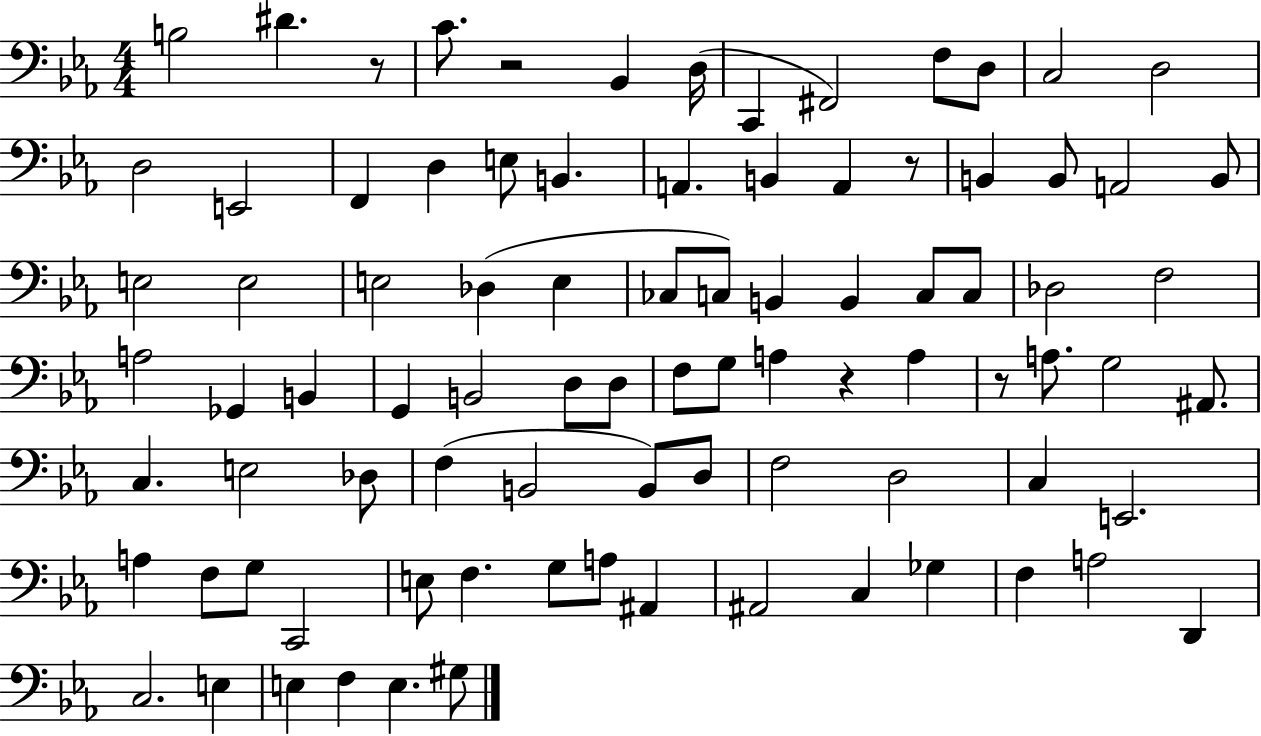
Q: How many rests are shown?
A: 5